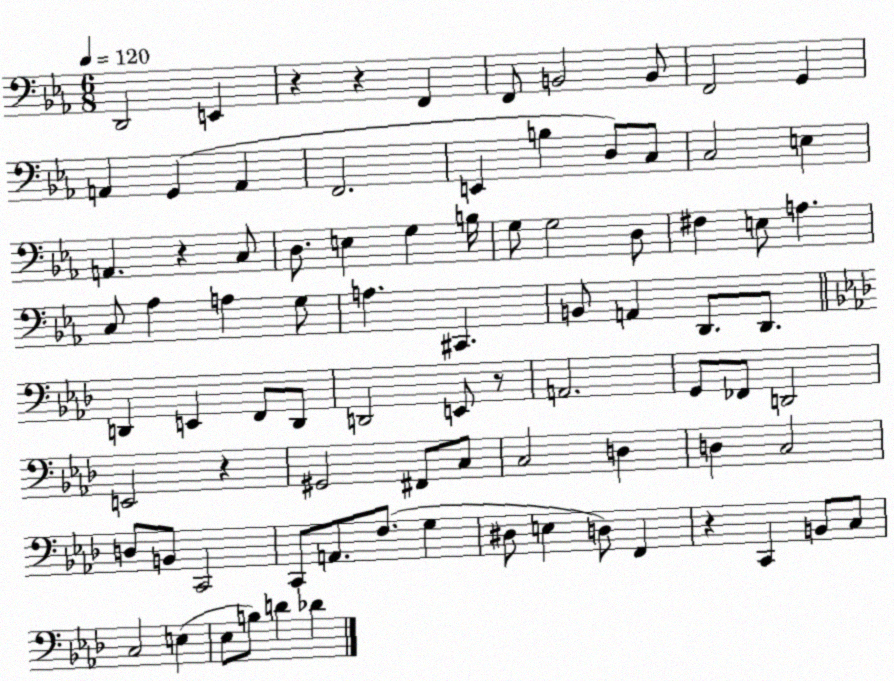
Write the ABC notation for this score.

X:1
T:
M:6/8
L:1/8
Q:1/4=120
K:Eb clef=bass
D,,4 =E,,2 | z2 z2 F,,2 | F,, =B,,4 =B,, | F,,4 G,,2 |
=A,,2 (G,,2 =A,,2 | F,,6 | =E,,2 =B,2 D,) C, | C,4 =E,2 |
=A,,3 z2 C, | D,3/2 =E,2 G,2 =B,/2 | G, G,4 D, | ^F,2 =E, =A,3 |
C, A,2 =A,2 G, | =A,3 ^C,,3 | =B,, =A,,2 D,,3/2 D,,3/2 ||
K:Fm clef=bass
=D,,2 =E,,2 F,, =D,, | =D,,4 =E,, z | =A,,6 | G,, _F,, =D,,4 |
=E,,4 z2 | ^G,,4 ^F,, C, | C,4 =D,2 | =D,2 C,4 |
=D, =B,, C,,4 | C,, =A,,3/2 (F,3/2 G,2 | ^D, =E,2 =D,) F,,2 | z2 C,,2 =B,, C, |
C,4 (=E,2 | E, =B,) =D2 _D2 |]